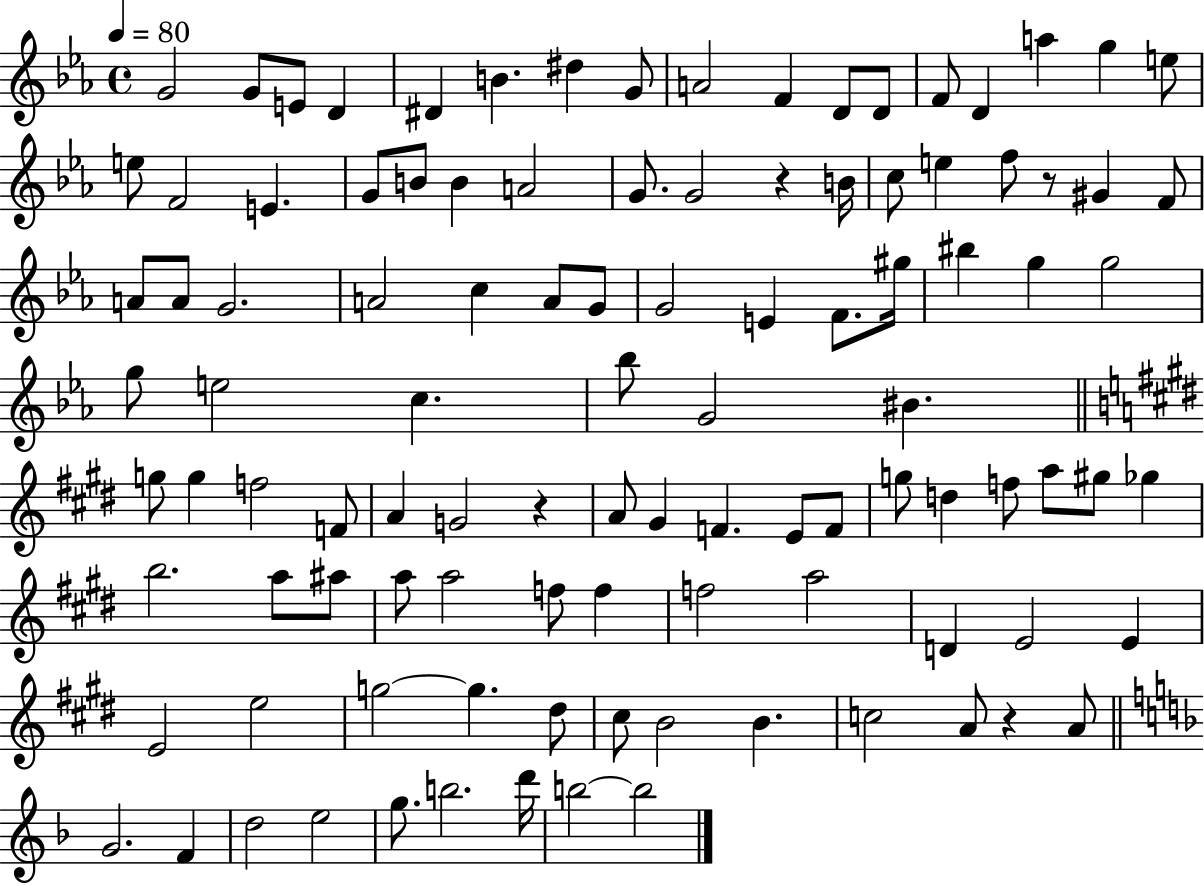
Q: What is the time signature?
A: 4/4